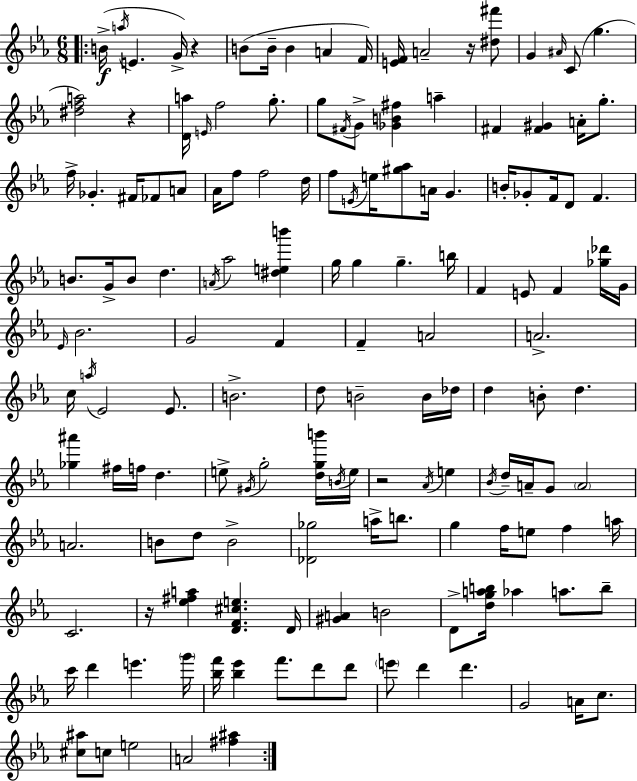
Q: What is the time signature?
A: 6/8